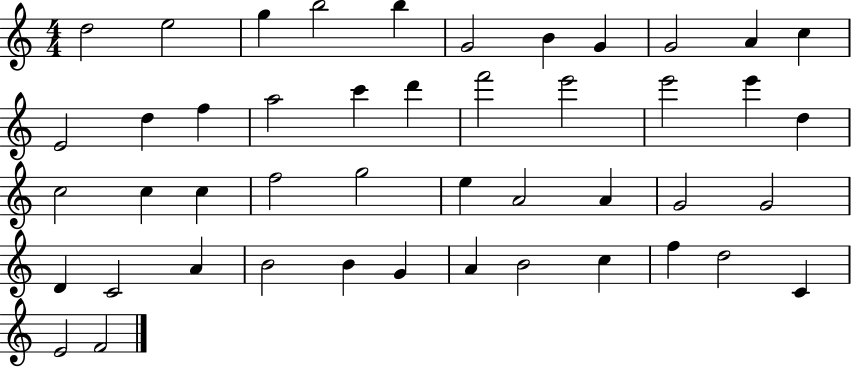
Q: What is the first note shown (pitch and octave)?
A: D5